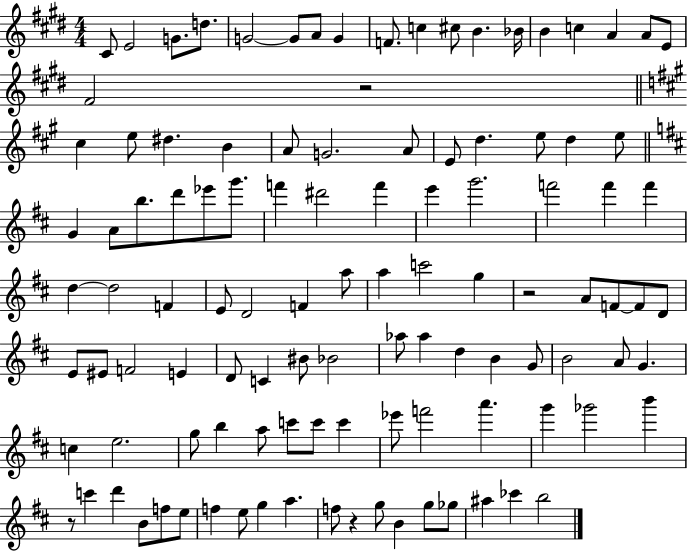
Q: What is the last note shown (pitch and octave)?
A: B5